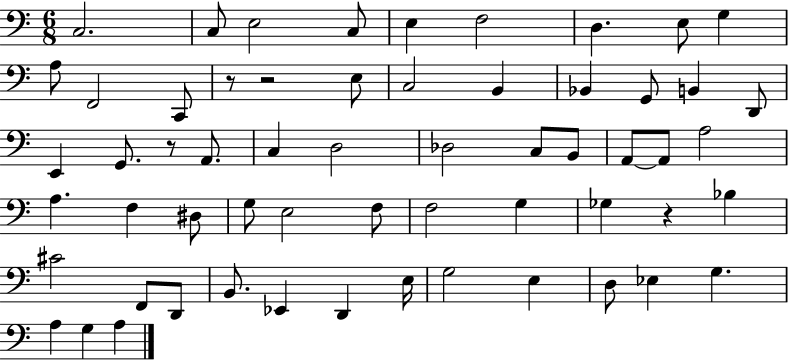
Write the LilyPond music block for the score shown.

{
  \clef bass
  \numericTimeSignature
  \time 6/8
  \key c \major
  c2. | c8 e2 c8 | e4 f2 | d4. e8 g4 | \break a8 f,2 c,8 | r8 r2 e8 | c2 b,4 | bes,4 g,8 b,4 d,8 | \break e,4 g,8. r8 a,8. | c4 d2 | des2 c8 b,8 | a,8~ a,8 a2 | \break a4. f4 dis8 | g8 e2 f8 | f2 g4 | ges4 r4 bes4 | \break cis'2 f,8 d,8 | b,8. ees,4 d,4 e16 | g2 e4 | d8 ees4 g4. | \break a4 g4 a4 | \bar "|."
}